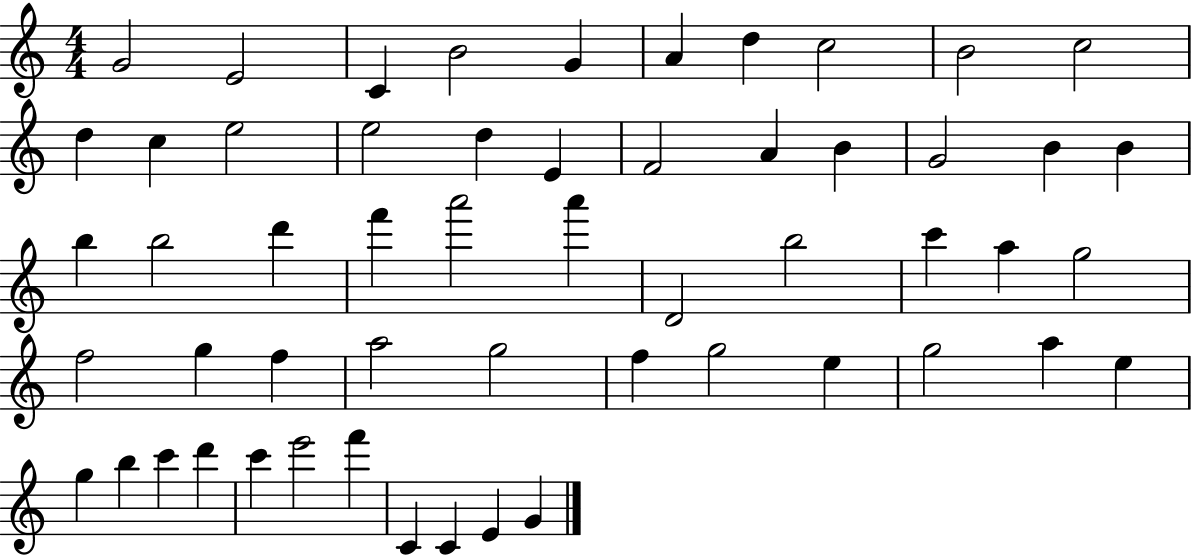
{
  \clef treble
  \numericTimeSignature
  \time 4/4
  \key c \major
  g'2 e'2 | c'4 b'2 g'4 | a'4 d''4 c''2 | b'2 c''2 | \break d''4 c''4 e''2 | e''2 d''4 e'4 | f'2 a'4 b'4 | g'2 b'4 b'4 | \break b''4 b''2 d'''4 | f'''4 a'''2 a'''4 | d'2 b''2 | c'''4 a''4 g''2 | \break f''2 g''4 f''4 | a''2 g''2 | f''4 g''2 e''4 | g''2 a''4 e''4 | \break g''4 b''4 c'''4 d'''4 | c'''4 e'''2 f'''4 | c'4 c'4 e'4 g'4 | \bar "|."
}